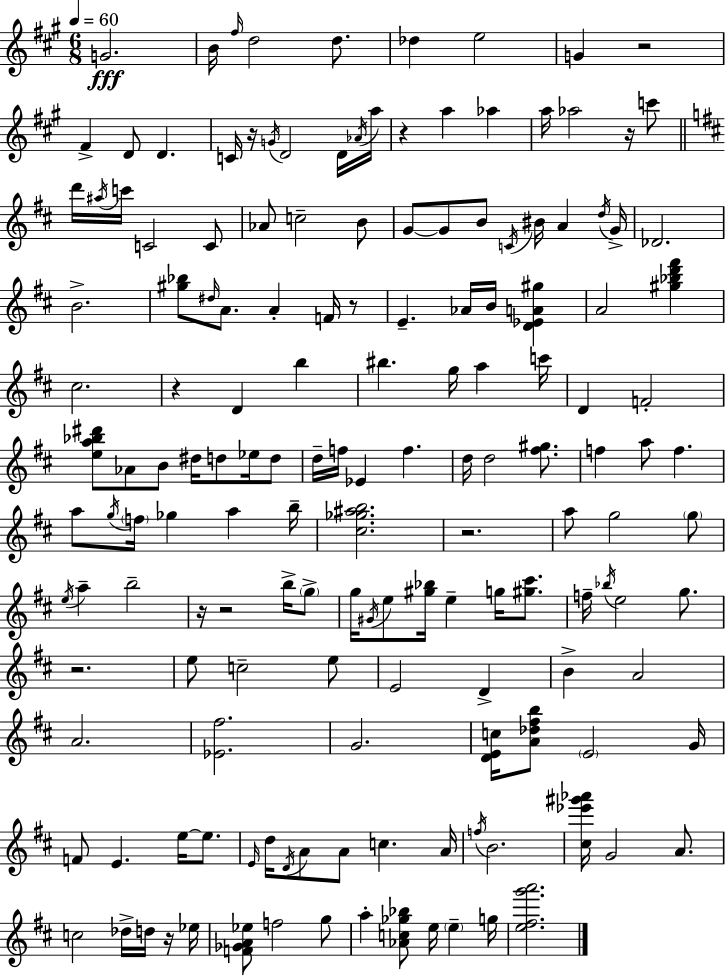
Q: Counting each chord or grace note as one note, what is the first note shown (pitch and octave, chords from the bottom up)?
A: G4